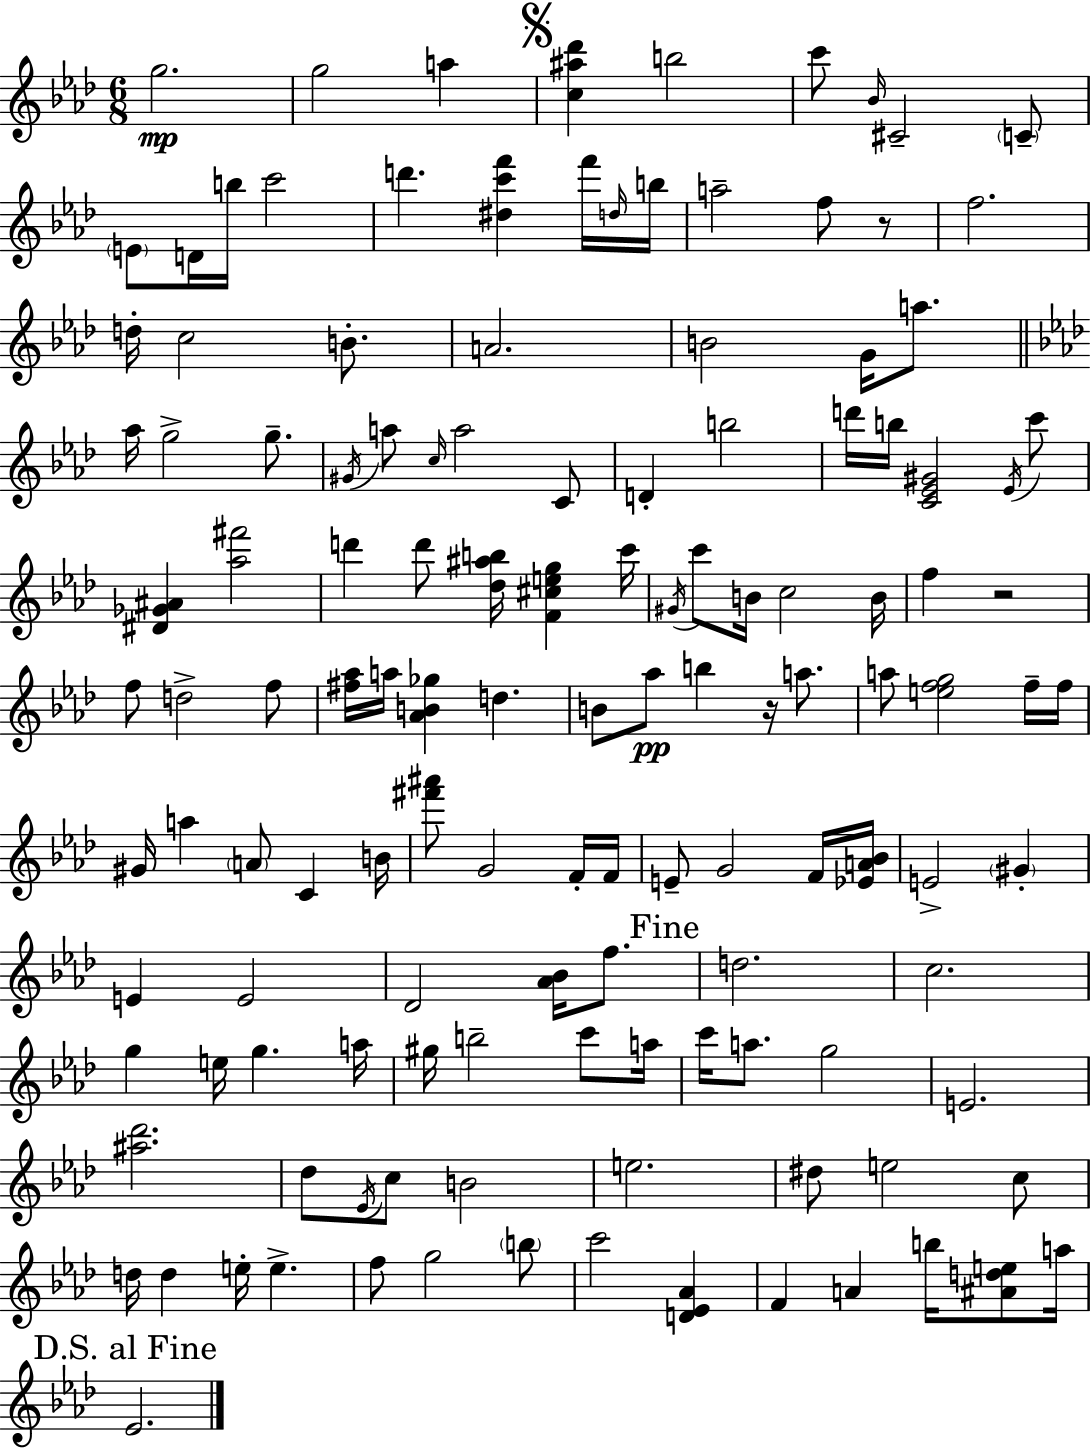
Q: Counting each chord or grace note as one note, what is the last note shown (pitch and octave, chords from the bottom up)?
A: Eb4